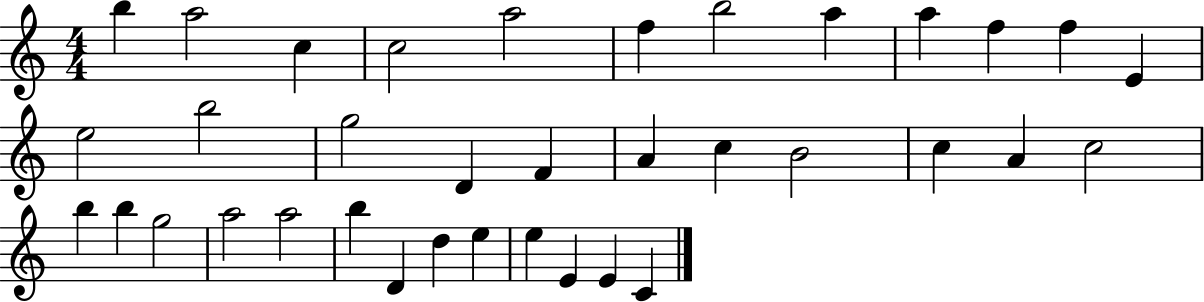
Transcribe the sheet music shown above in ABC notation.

X:1
T:
M:4/4
L:1/8
K:C
b2 a4 c2 | c4 a4 | f2 b4 a2 | a2 f2 f2 E2 |
e4 b4 | g4 D2 F2 | A2 c2 B4 | c2 A2 c4 |
b2 b2 g4 | a4 a4 | b2 D2 d2 e2 | e2 E2 E2 C2 |]